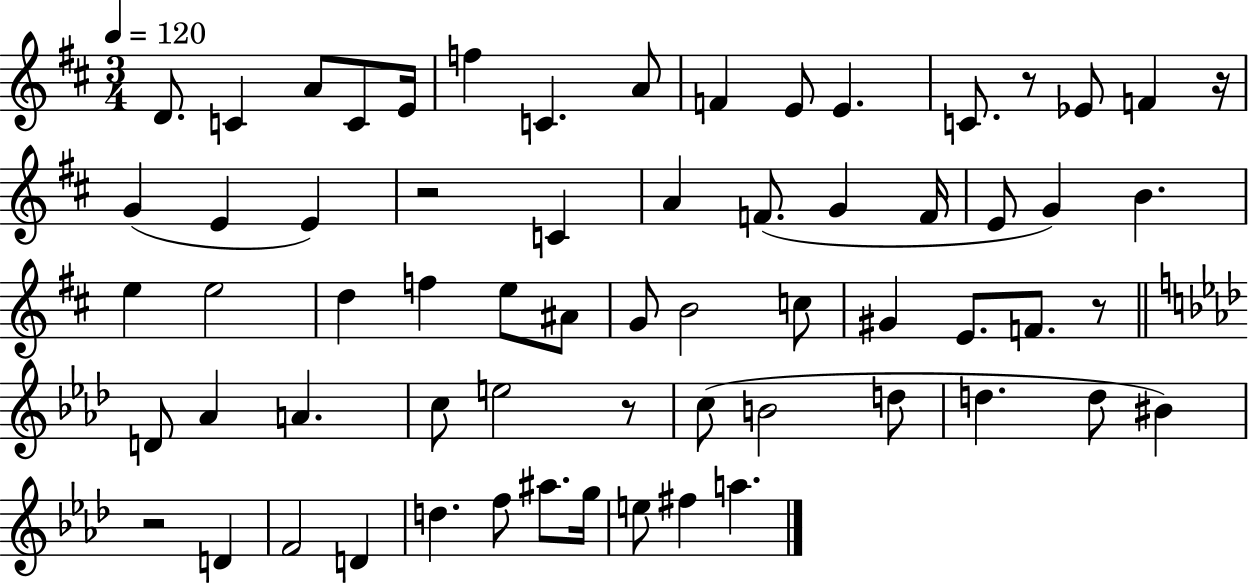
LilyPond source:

{
  \clef treble
  \numericTimeSignature
  \time 3/4
  \key d \major
  \tempo 4 = 120
  d'8. c'4 a'8 c'8 e'16 | f''4 c'4. a'8 | f'4 e'8 e'4. | c'8. r8 ees'8 f'4 r16 | \break g'4( e'4 e'4) | r2 c'4 | a'4 f'8.( g'4 f'16 | e'8 g'4) b'4. | \break e''4 e''2 | d''4 f''4 e''8 ais'8 | g'8 b'2 c''8 | gis'4 e'8. f'8. r8 | \break \bar "||" \break \key aes \major d'8 aes'4 a'4. | c''8 e''2 r8 | c''8( b'2 d''8 | d''4. d''8 bis'4) | \break r2 d'4 | f'2 d'4 | d''4. f''8 ais''8. g''16 | e''8 fis''4 a''4. | \break \bar "|."
}